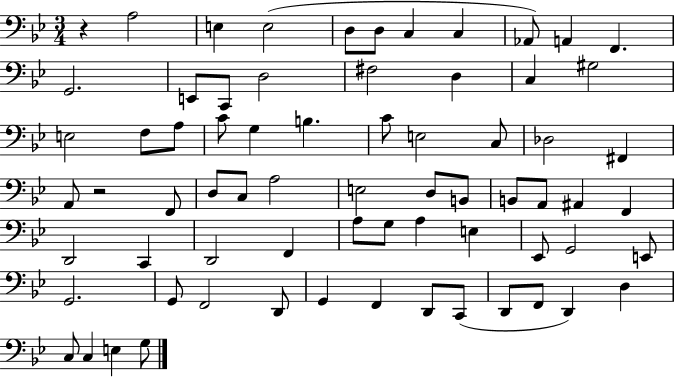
R/q A3/h E3/q E3/h D3/e D3/e C3/q C3/q Ab2/e A2/q F2/q. G2/h. E2/e C2/e D3/h F#3/h D3/q C3/q G#3/h E3/h F3/e A3/e C4/e G3/q B3/q. C4/e E3/h C3/e Db3/h F#2/q A2/e R/h F2/e D3/e C3/e A3/h E3/h D3/e B2/e B2/e A2/e A#2/q F2/q D2/h C2/q D2/h F2/q A3/e G3/e A3/q E3/q Eb2/e G2/h E2/e G2/h. G2/e F2/h D2/e G2/q F2/q D2/e C2/e D2/e F2/e D2/q D3/q C3/e C3/q E3/q G3/e